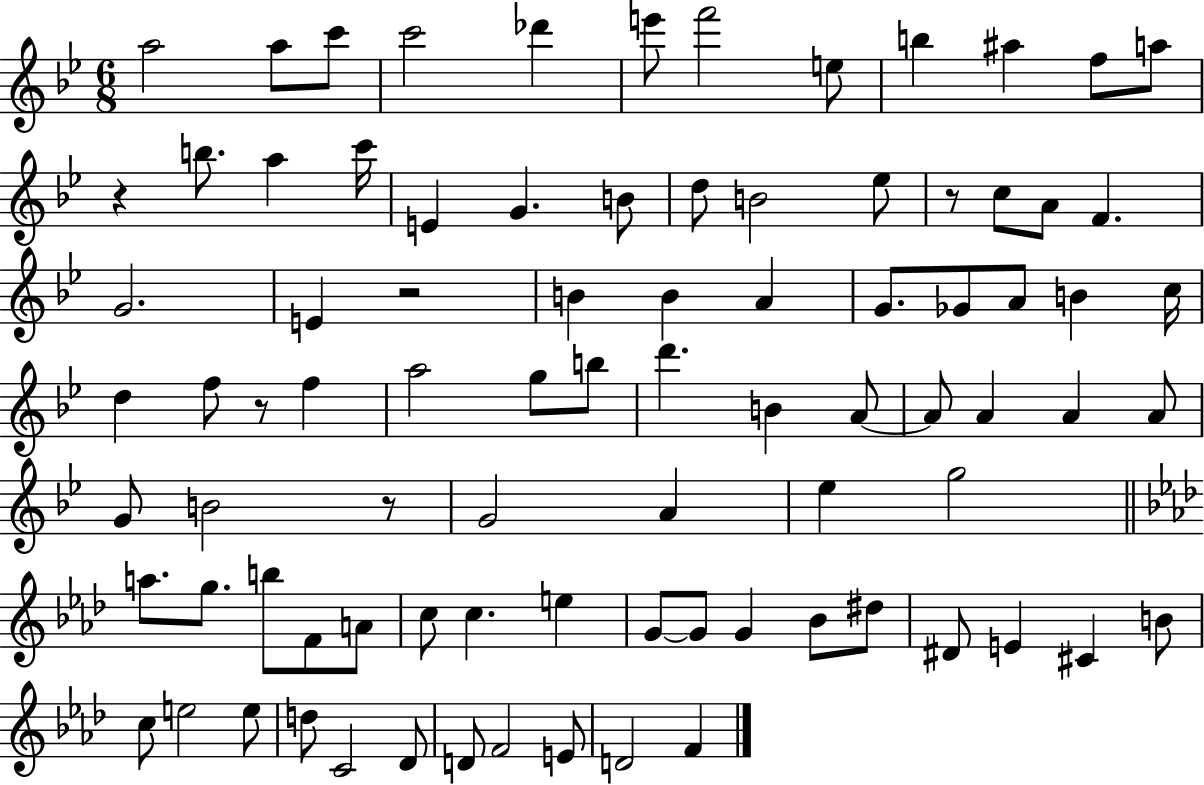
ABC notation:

X:1
T:
M:6/8
L:1/8
K:Bb
a4 a c' | c'4 _d'2 | =e' f'4 =e | =b2 ^a2 f =a |
z2 =b3/2 a2 c'/2 | =E2 G3 =B | d =B4 e | z c A F3 |
G6 | =E2 z4 | =B2 =B2 A2 | G3/2 _G A =B2 c/2 |
d2 f z f2 | a4 g =b | d'3 =B2 A- | A A2 A2 A |
G =B4 z | G4 A2 | e2 g4 ||
K:Fm
=a3/2 g3/2 =b F =A | c c3 =e2 | G- G G2 B ^d | ^D =E2 ^C2 =B |
c =e4 =e | =d C4 _D | =D F4 =E | =D4 F2 |]